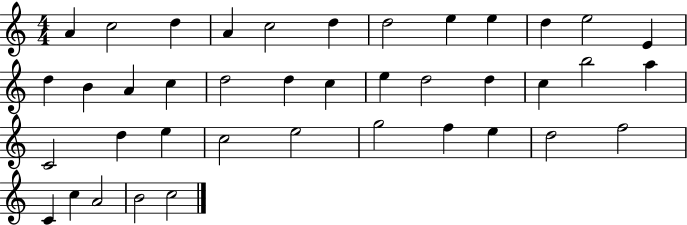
A4/q C5/h D5/q A4/q C5/h D5/q D5/h E5/q E5/q D5/q E5/h E4/q D5/q B4/q A4/q C5/q D5/h D5/q C5/q E5/q D5/h D5/q C5/q B5/h A5/q C4/h D5/q E5/q C5/h E5/h G5/h F5/q E5/q D5/h F5/h C4/q C5/q A4/h B4/h C5/h